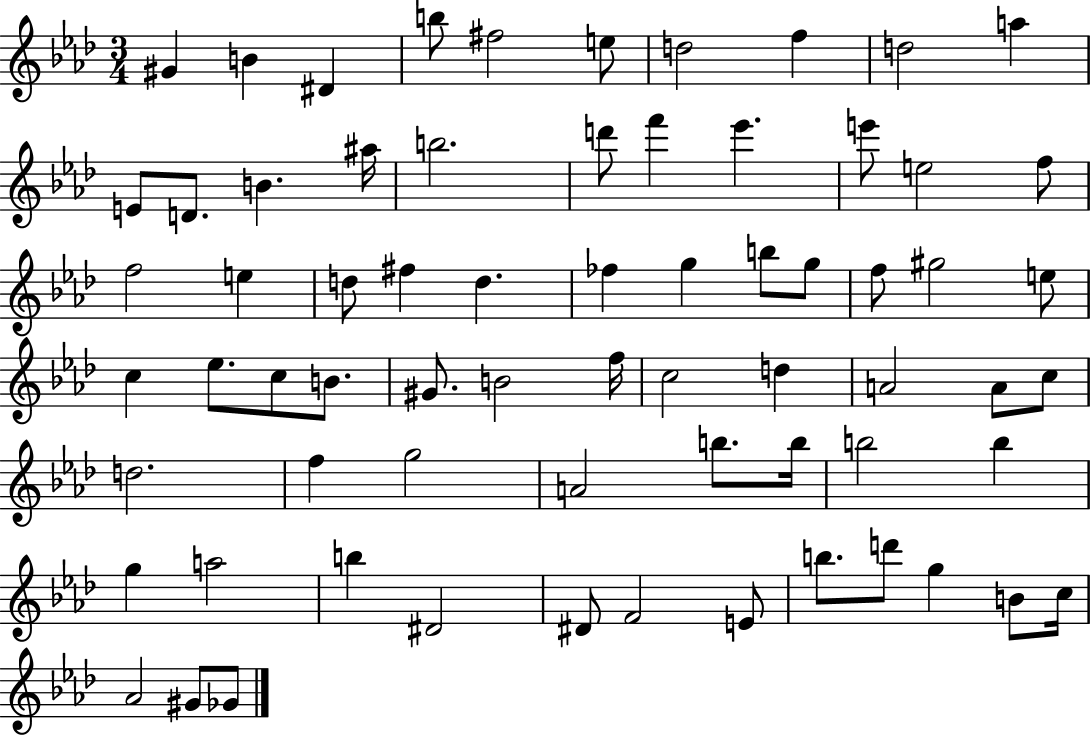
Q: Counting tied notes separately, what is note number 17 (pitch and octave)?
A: F6